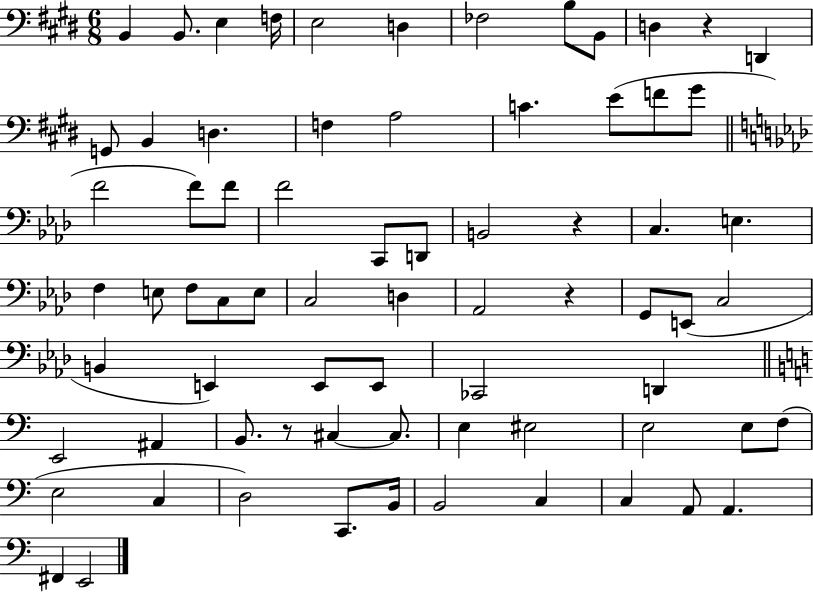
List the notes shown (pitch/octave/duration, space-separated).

B2/q B2/e. E3/q F3/s E3/h D3/q Fb3/h B3/e B2/e D3/q R/q D2/q G2/e B2/q D3/q. F3/q A3/h C4/q. E4/e F4/e G#4/e F4/h F4/e F4/e F4/h C2/e D2/e B2/h R/q C3/q. E3/q. F3/q E3/e F3/e C3/e E3/e C3/h D3/q Ab2/h R/q G2/e E2/e C3/h B2/q E2/q E2/e E2/e Cb2/h D2/q E2/h A#2/q B2/e. R/e C#3/q C#3/e. E3/q E#3/h E3/h E3/e F3/e E3/h C3/q D3/h C2/e. B2/s B2/h C3/q C3/q A2/e A2/q. F#2/q E2/h